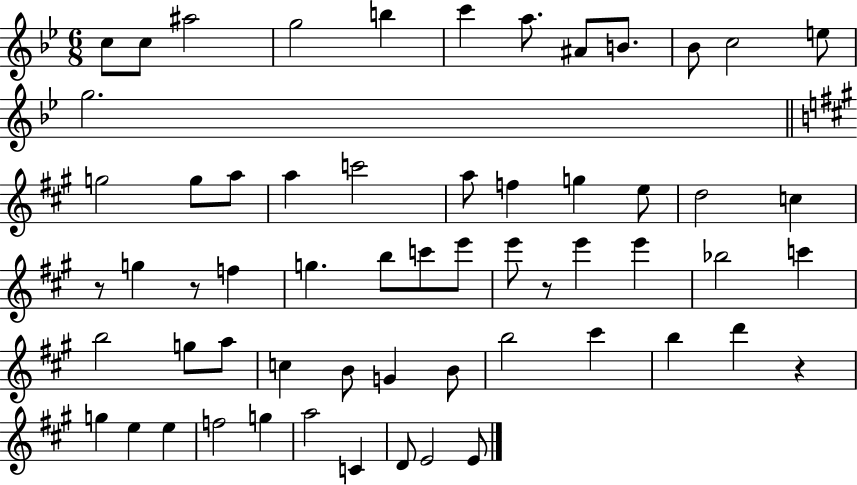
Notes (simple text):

C5/e C5/e A#5/h G5/h B5/q C6/q A5/e. A#4/e B4/e. Bb4/e C5/h E5/e G5/h. G5/h G5/e A5/e A5/q C6/h A5/e F5/q G5/q E5/e D5/h C5/q R/e G5/q R/e F5/q G5/q. B5/e C6/e E6/e E6/e R/e E6/q E6/q Bb5/h C6/q B5/h G5/e A5/e C5/q B4/e G4/q B4/e B5/h C#6/q B5/q D6/q R/q G5/q E5/q E5/q F5/h G5/q A5/h C4/q D4/e E4/h E4/e